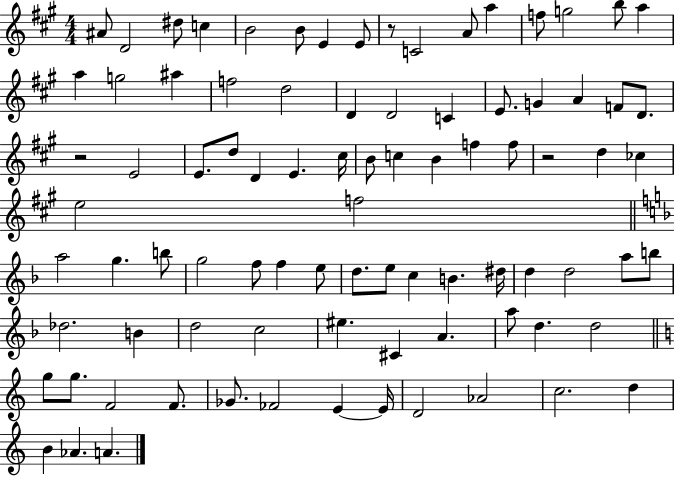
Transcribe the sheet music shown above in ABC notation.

X:1
T:
M:4/4
L:1/8
K:A
^A D4 ^d =c2 | B4 B E2 E | z =C4 A a2 | =f =g4 b a2 |
a2 =g4 ^a2 | =f4 d4 | D2 D4 =C2 | E3/2 =G2 A2 =F D3/2 |
z4 E4 | E3/2 d D2 E3 c/2 | B =c2 B2 =f2 =f | z4 d2 _c2 |
e4 =f4 ||
K:Dm
a4 g3 =b | g4 f f2 e | d3/2 e c2 =B3 ^d/2 | d2 d4 a =b |
_d6 =B2 | d4 c4 | ^e3 ^C2 A3 | a d3 d4 ||
K:C
g g3/2 F4 F3/2 | _G3/2 _F4 E2- E/2 | D4 _A4 | c6 d2 |
B2 _A3 =A3 |]